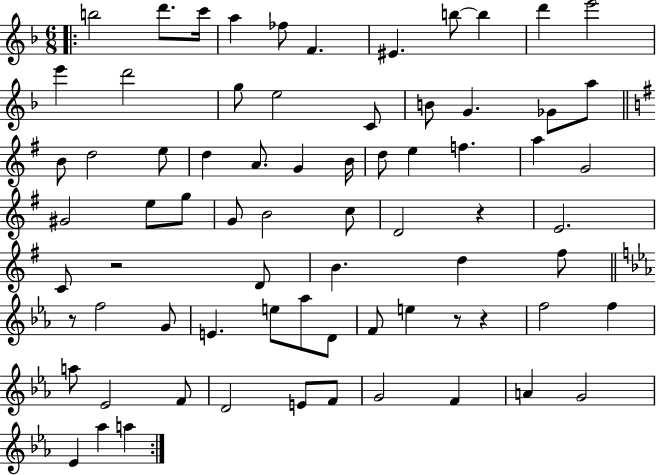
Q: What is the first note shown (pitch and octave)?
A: B5